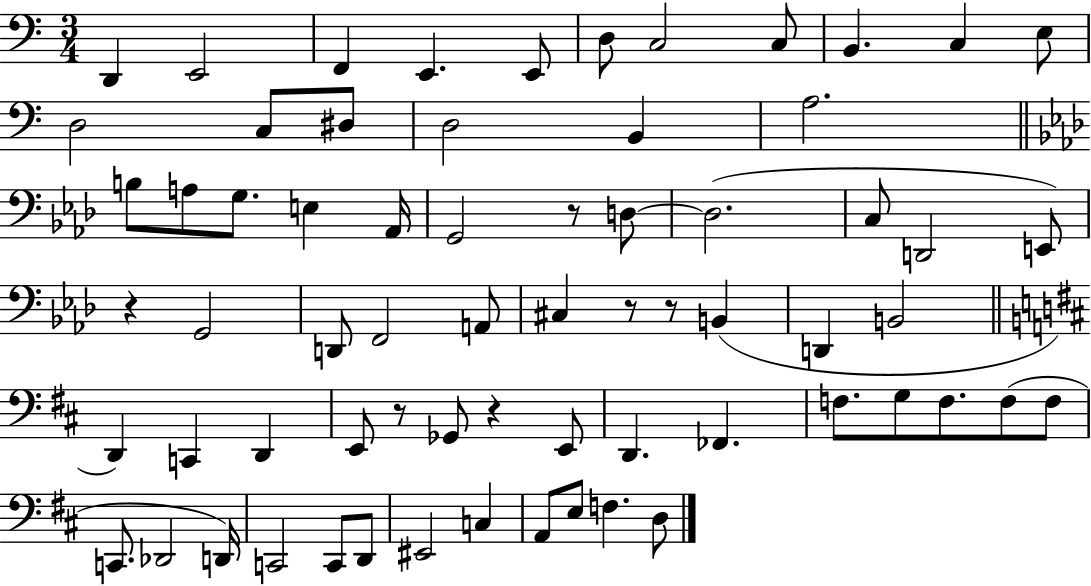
{
  \clef bass
  \numericTimeSignature
  \time 3/4
  \key c \major
  d,4 e,2 | f,4 e,4. e,8 | d8 c2 c8 | b,4. c4 e8 | \break d2 c8 dis8 | d2 b,4 | a2. | \bar "||" \break \key aes \major b8 a8 g8. e4 aes,16 | g,2 r8 d8~ | d2.( | c8 d,2 e,8) | \break r4 g,2 | d,8 f,2 a,8 | cis4 r8 r8 b,4( | d,4 b,2 | \break \bar "||" \break \key b \minor d,4) c,4 d,4 | e,8 r8 ges,8 r4 e,8 | d,4. fes,4. | f8. g8 f8. f8( f8 | \break c,8. des,2 d,16) | c,2 c,8 d,8 | eis,2 c4 | a,8 e8 f4. d8 | \break \bar "|."
}